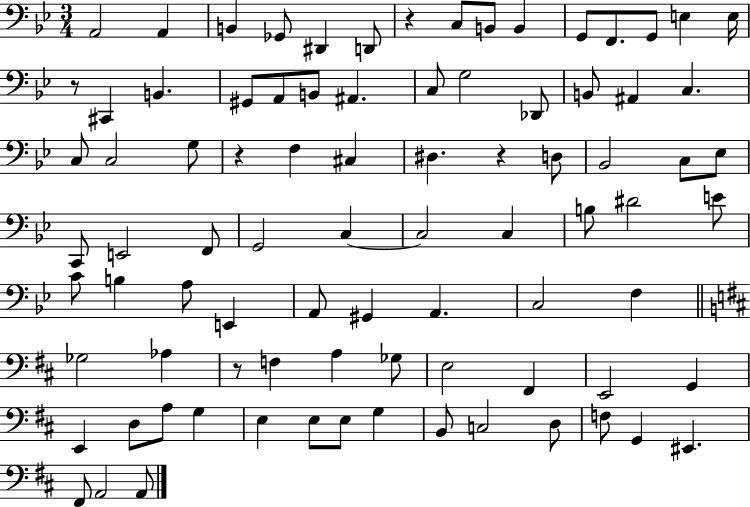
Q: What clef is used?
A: bass